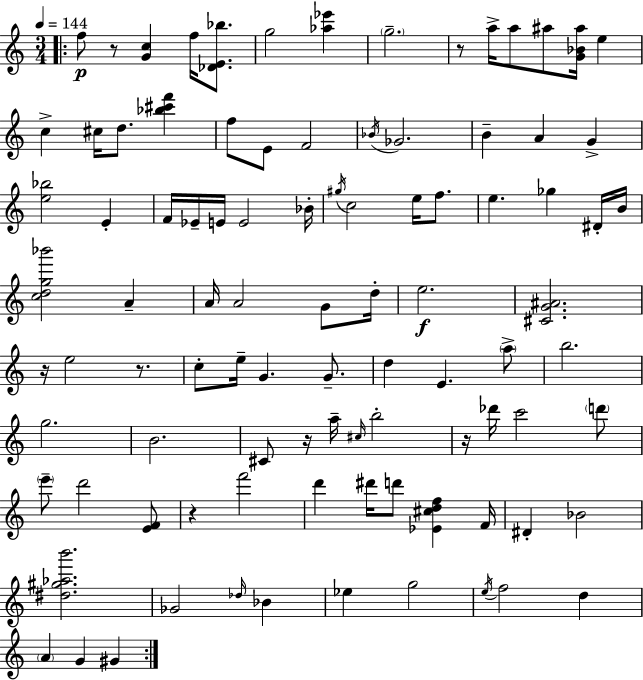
{
  \clef treble
  \numericTimeSignature
  \time 3/4
  \key c \major
  \tempo 4 = 144
  \repeat volta 2 { \bar ".|:" f''8\p r8 <g' c''>4 f''16 <des' e' bes''>8. | g''2 <aes'' ees'''>4 | \parenthesize g''2.-- | r8 a''16-> a''8 ais''8 <g' bes' ais''>16 e''4 | \break c''4-> cis''16 d''8. <bes'' cis''' f'''>4 | f''8 e'8 f'2 | \acciaccatura { bes'16 } ges'2. | b'4-- a'4 g'4-> | \break <e'' bes''>2 e'4-. | f'16 ees'16-- e'16 e'2 bes'16-. | \acciaccatura { gis''16 } c''2 e''16 f''8. | e''4. ges''4 dis'16-. b'16 | \break <c'' d'' g'' bes'''>2 a'4-- | a'16 a'2 g'8 d''16-. | e''2.\f | <cis' g' ais'>2. | \break r16 e''2 r8. | c''8-. e''16-- g'4. g'8.-- | d''4 e'4. \parenthesize a''8-> | b''2. | \break g''2. | b'2. | cis'8 r16 a''16-- \grace { cis''16 } b''2-. | r16 des'''16 c'''2 \parenthesize d'''8 | \break \parenthesize e'''8-- d'''2 <e' f'>8 | r4 f'''2 | d'''4 dis'''16 d'''8 <ees' cis'' d'' f''>4 f'16 | dis'4-. bes'2 | \break <dis'' gis'' aes'' b'''>2. | ges'2 \grace { des''16 } bes'4 | ees''4 g''2 | \acciaccatura { e''16 } f''2 d''4 | \break \parenthesize a'4 g'4 gis'4 | }
}